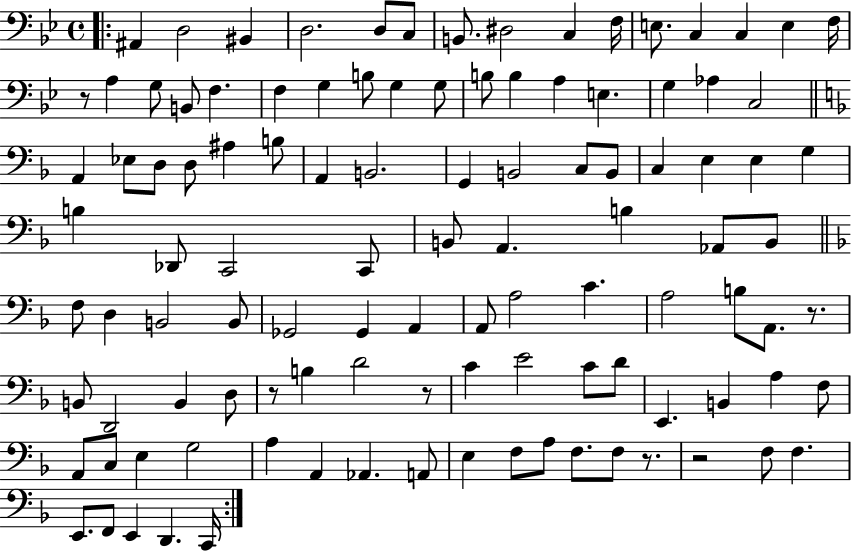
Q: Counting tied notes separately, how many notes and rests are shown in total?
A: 109